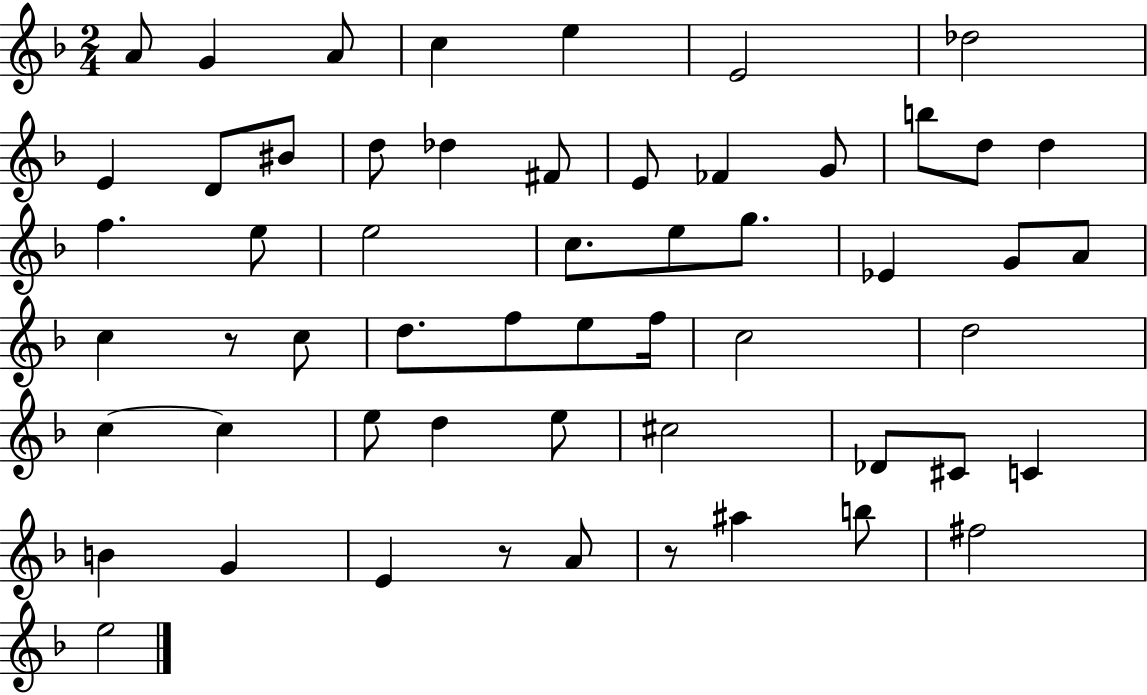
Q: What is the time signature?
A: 2/4